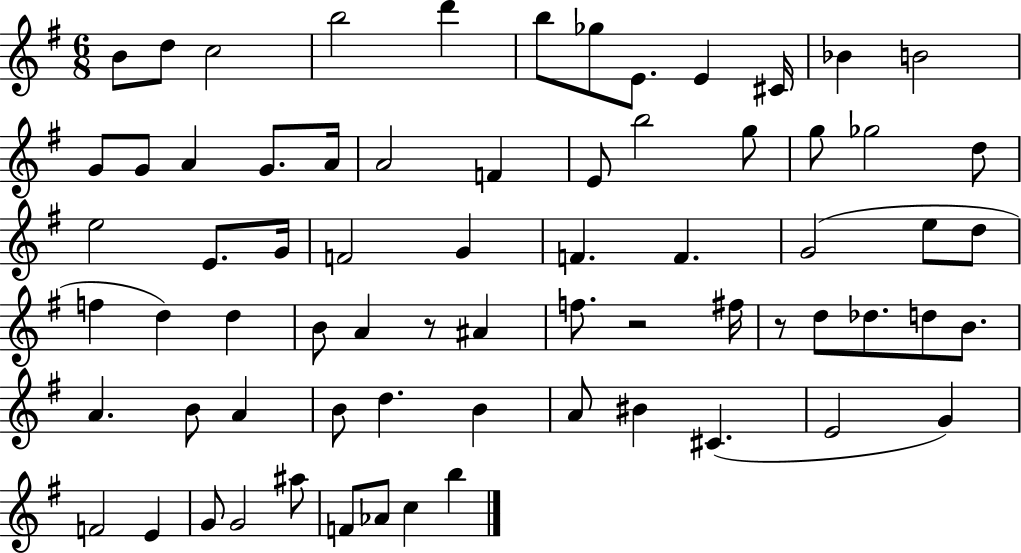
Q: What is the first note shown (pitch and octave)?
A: B4